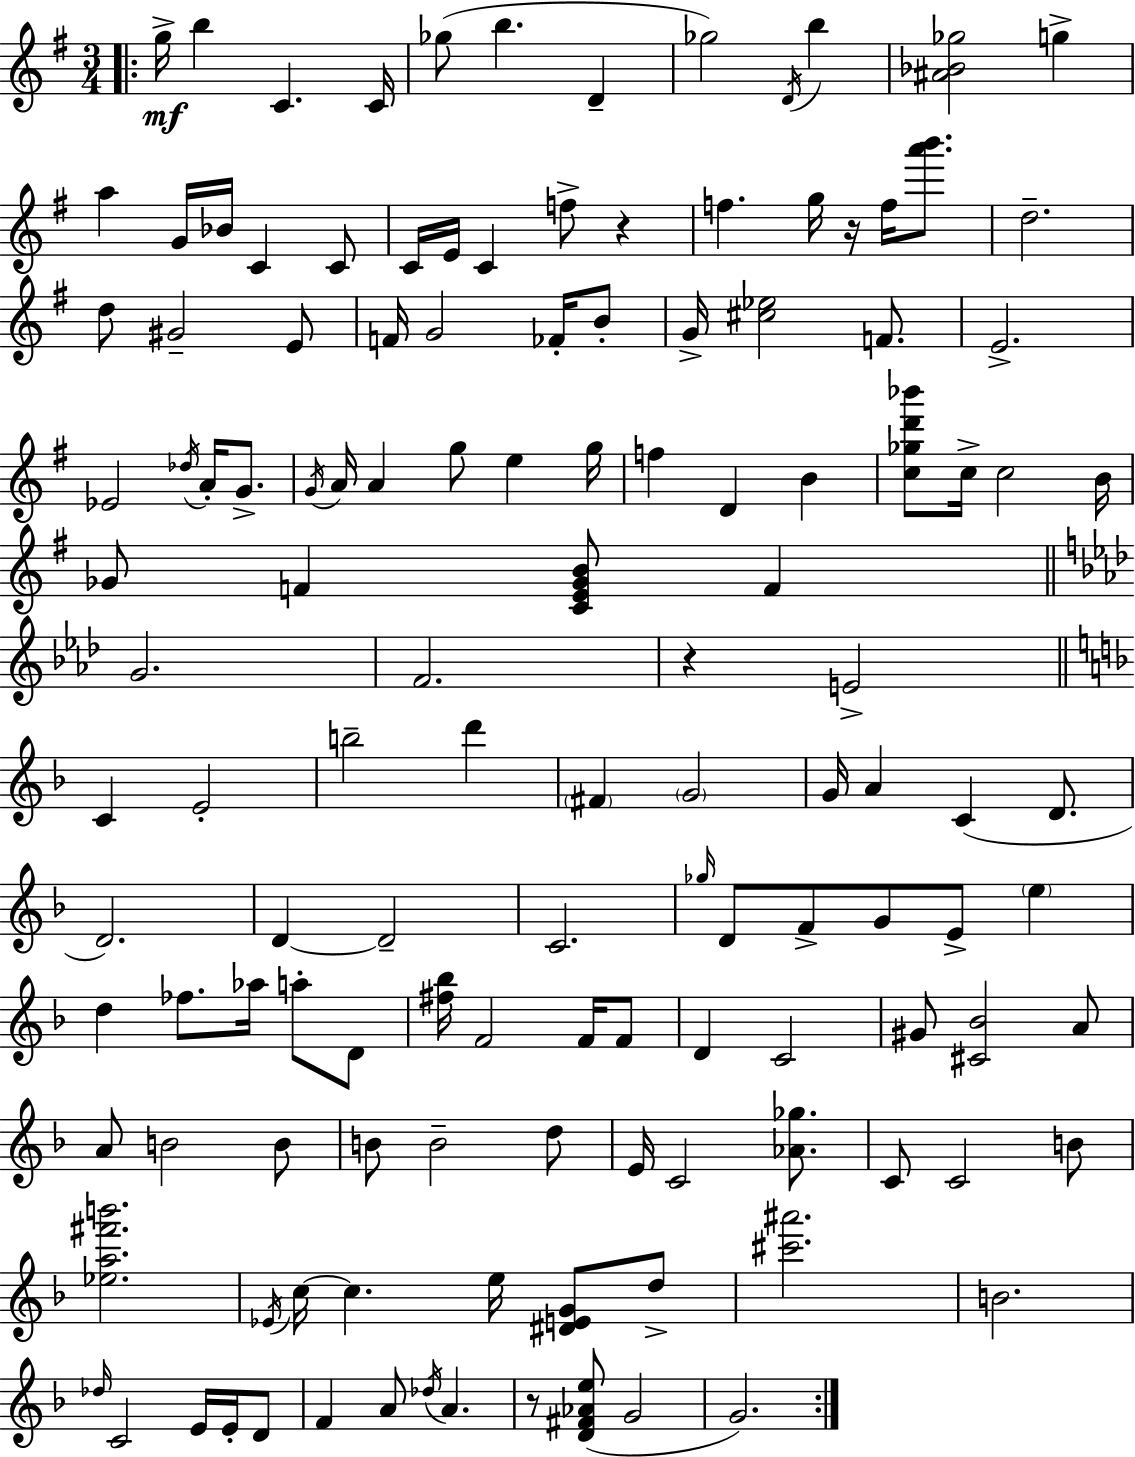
G5/s B5/q C4/q. C4/s Gb5/e B5/q. D4/q Gb5/h {D4/s} B5/q [A#4,Bb4,Gb5]/h G5/q A5/q G4/s Bb4/s C4/q C4/e C4/s E4/s C4/q F5/e R/q F5/q. G5/s R/s F5/s [A6,B6]/e. D5/h. D5/e G#4/h E4/e F4/s G4/h Fb4/s B4/e G4/s [C#5,Eb5]/h F4/e. E4/h. Eb4/h {Db5/s} A4/s G4/e. {G4/s} A4/s A4/q G5/e E5/q G5/s F5/q D4/q B4/q [C5,Gb5,D6,Bb6]/e C5/s C5/h B4/s Gb4/e F4/q [C4,E4,Gb4,B4]/e F4/q G4/h. F4/h. R/q E4/h C4/q E4/h B5/h D6/q F#4/q G4/h G4/s A4/q C4/q D4/e. D4/h. D4/q D4/h C4/h. {Gb5/s} D4/e F4/e G4/e E4/e E5/q D5/q Fb5/e. Ab5/s A5/e D4/e [F#5,Bb5]/s F4/h F4/s F4/e D4/q C4/h G#4/e [C#4,Bb4]/h A4/e A4/e B4/h B4/e B4/e B4/h D5/e E4/s C4/h [Ab4,Gb5]/e. C4/e C4/h B4/e [Eb5,A5,F#6,B6]/h. {Eb4/s} C5/s C5/q. E5/s [D#4,E4,G4]/e D5/e [C#6,A#6]/h. B4/h. {Db5/s} C4/h E4/s E4/s D4/e F4/q A4/e {Db5/s} A4/q. R/e [D4,F#4,Ab4,E5]/e G4/h G4/h.